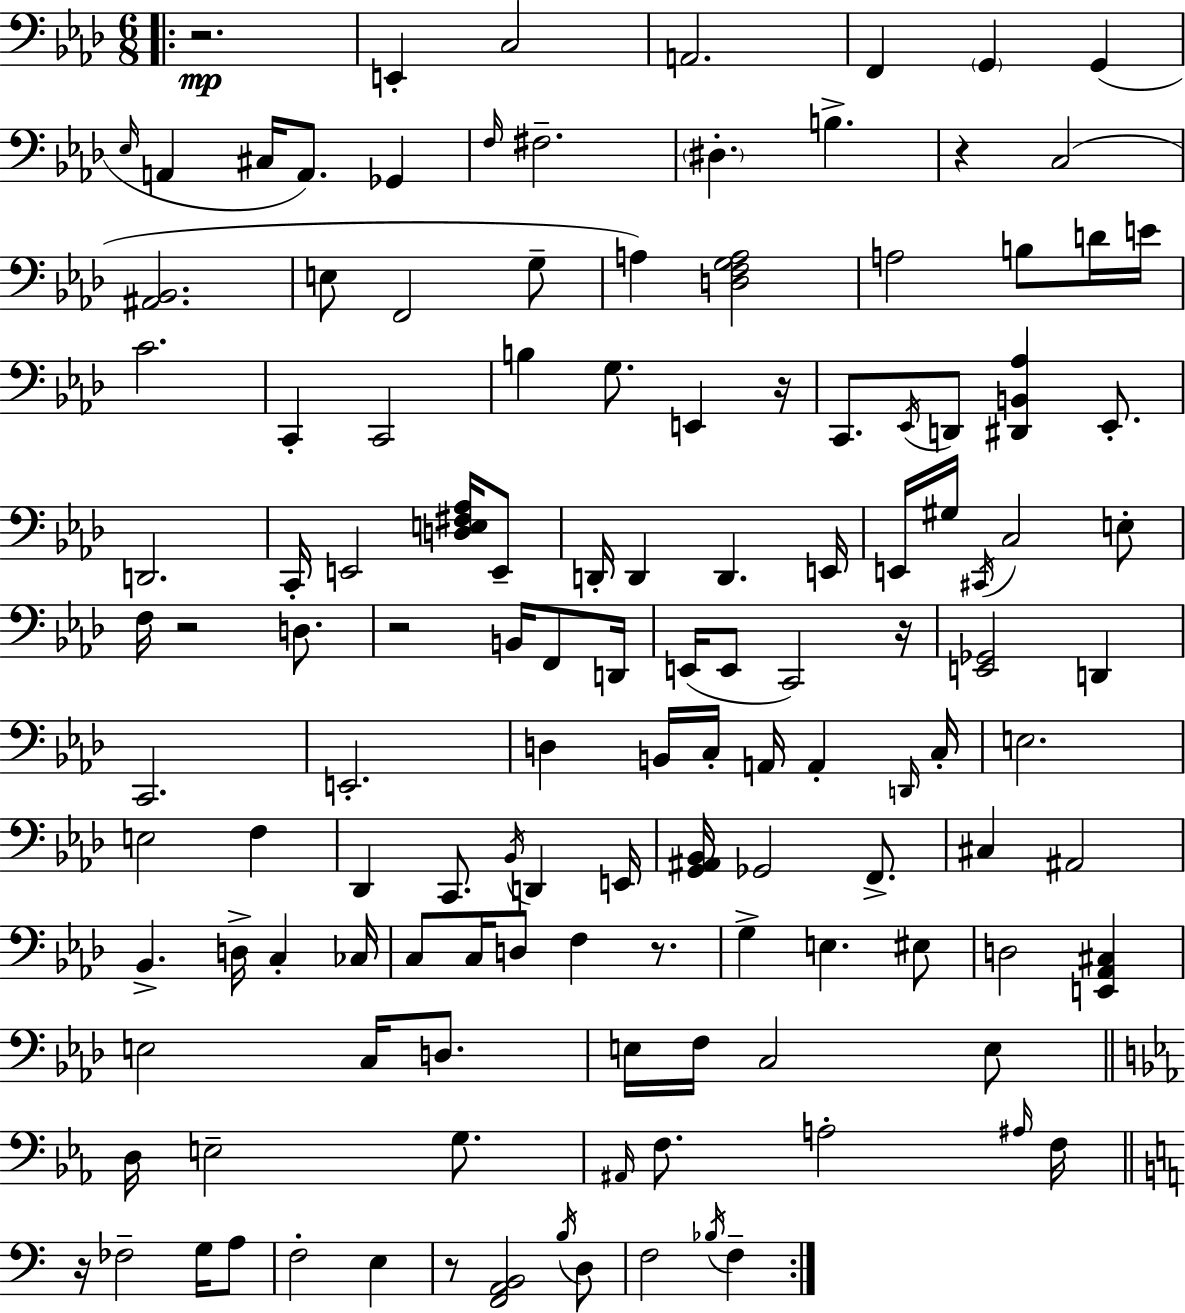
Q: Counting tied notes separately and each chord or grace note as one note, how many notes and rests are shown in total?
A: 131